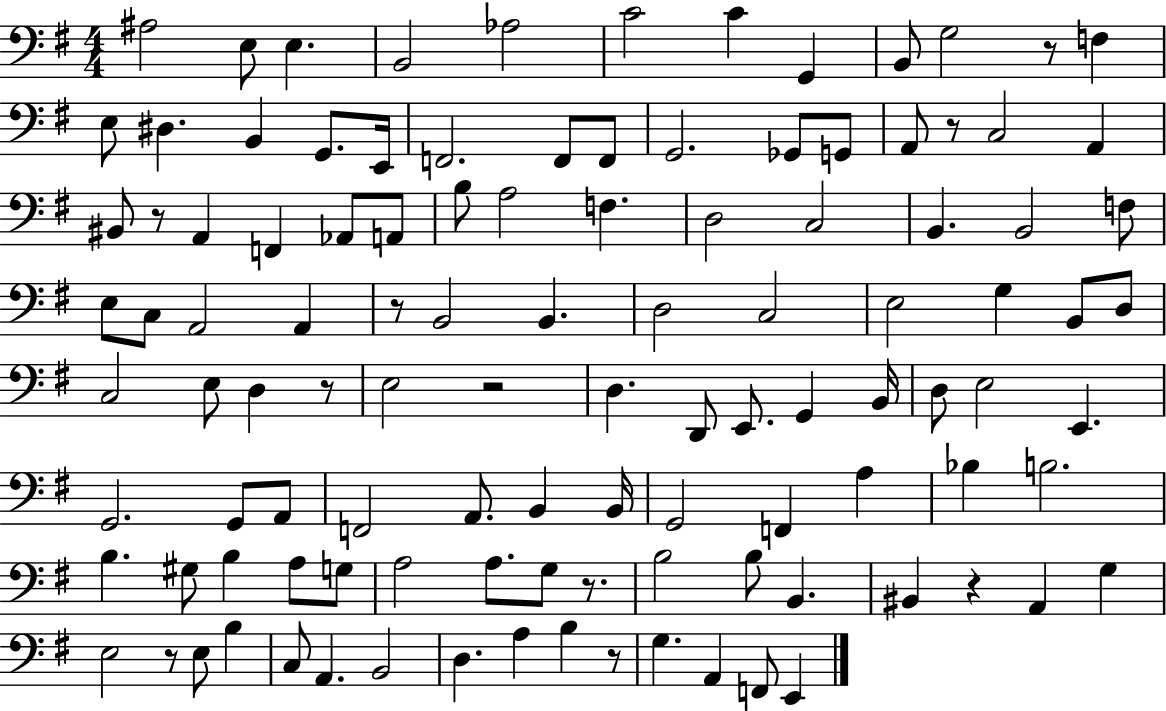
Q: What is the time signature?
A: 4/4